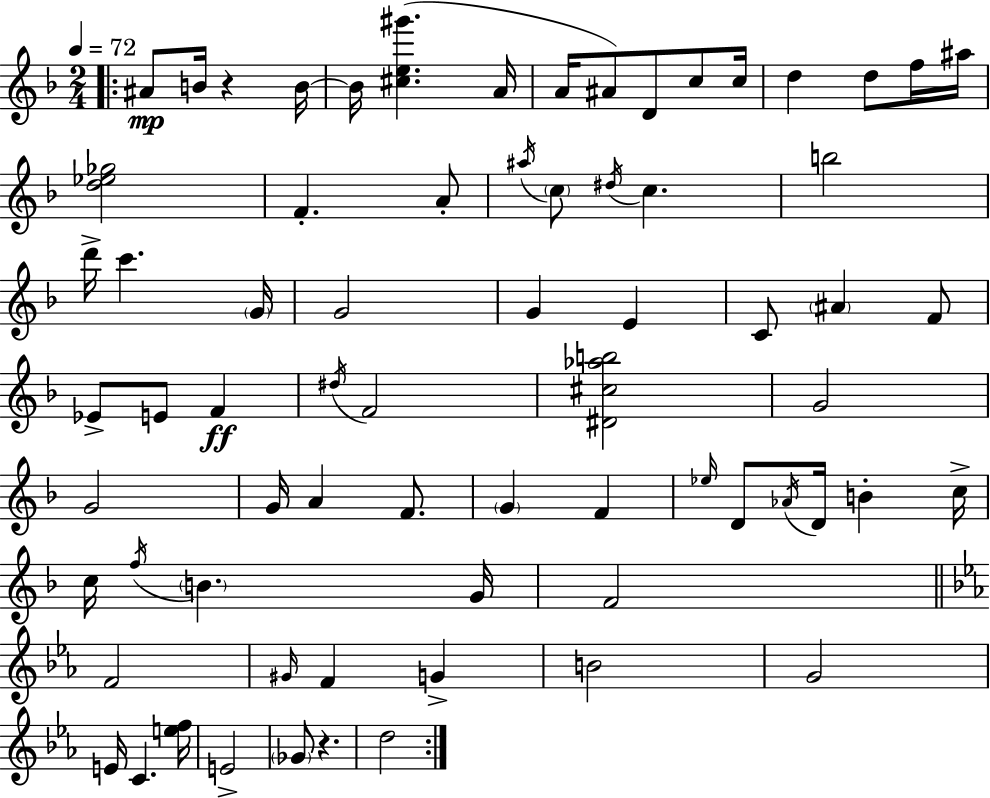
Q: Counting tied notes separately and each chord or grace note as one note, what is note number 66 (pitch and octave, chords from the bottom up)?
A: E4